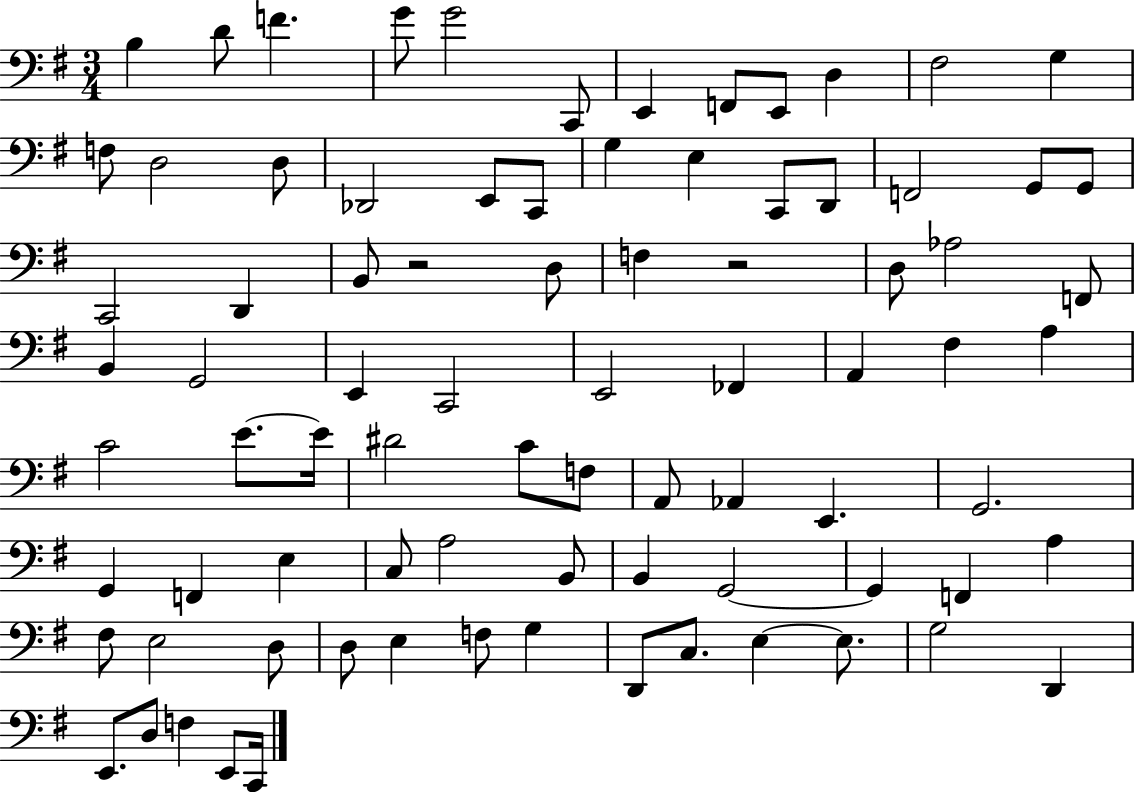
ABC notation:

X:1
T:
M:3/4
L:1/8
K:G clef=bass
B,2 D =F3 | G G4 C,, | E,,2 =F,, E,, D,2 | F,4 G,2 |
=F, D,4 D, | _D,,4 E,, C,, | G,2 E,2 C,, D,, | =F,,4 G,, G,, |
C,,4 D,,2 | B,, z4 D, | =F,2 z4 | D, _A,4 =F,, |
B,,2 G,,4 | E,,2 C,,4 | E,,4 _F,,2 | A,,2 F,2 A,2 |
C4 E3/2- E/2 | ^D4 C =F, | A,, _A,,2 E,,3 | G,,6 |
G,,2 =F,,2 E,2 | C, A,4 B,, | B,,2 G,,4- | G,,2 =F,,2 A,2 |
F, E,4 D, | D, E,2 =F, G,2 | D,, C,3/2 E,2- E,3/2 | G,4 D,,2 |
E,,3/2 D, =F,2 E,, C,,/2 |]